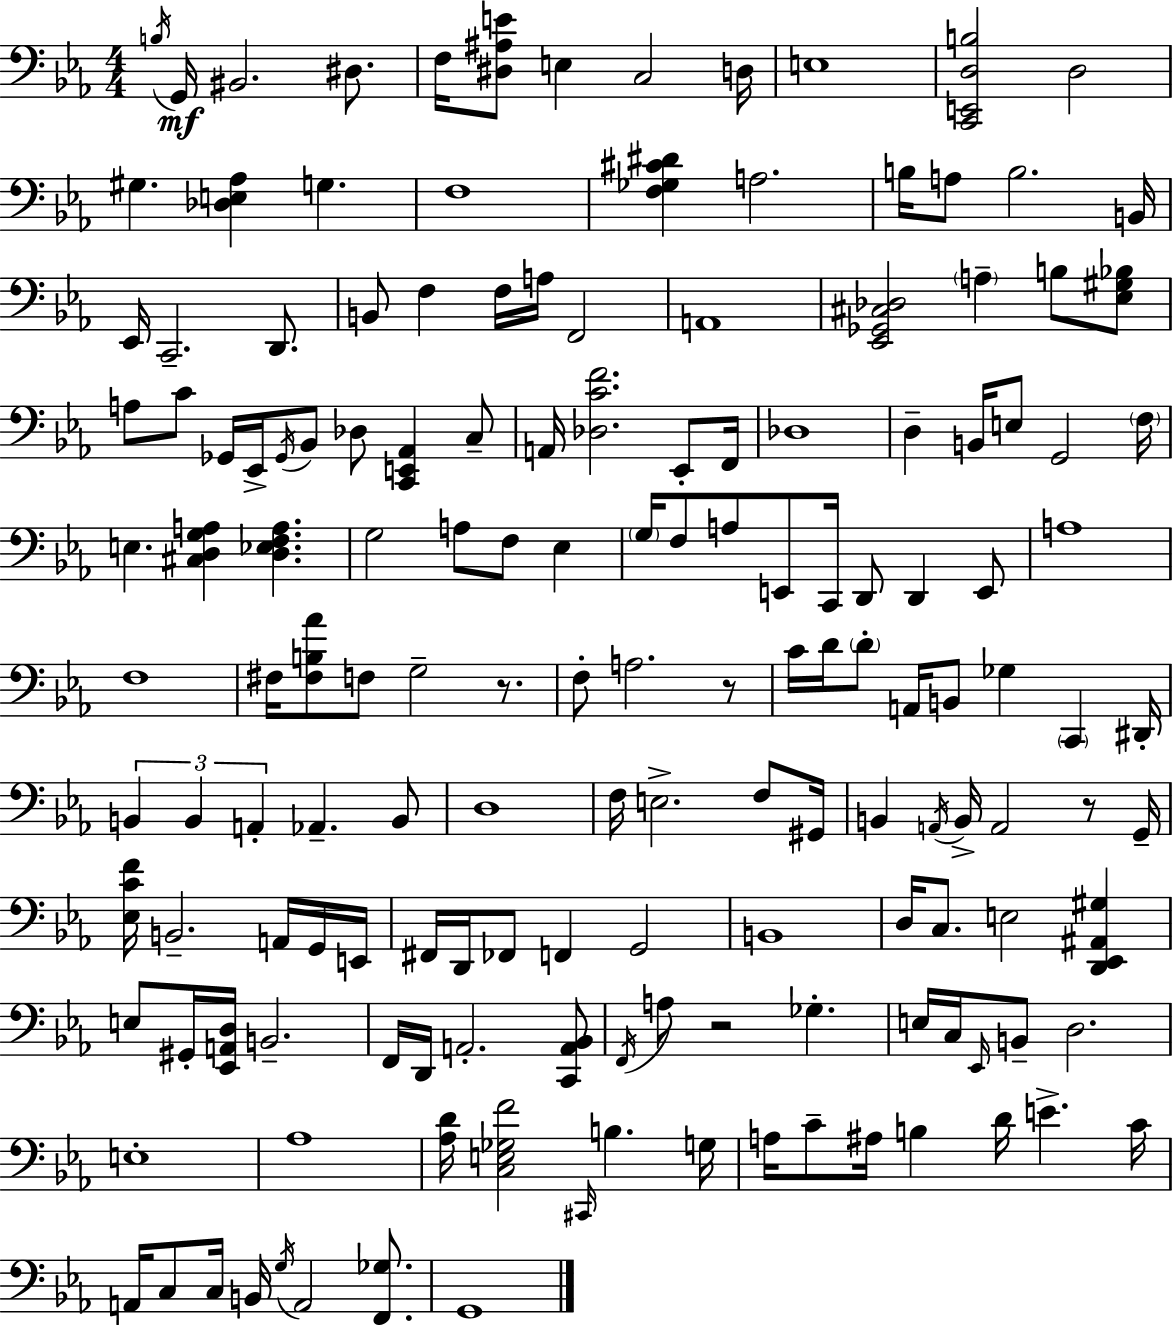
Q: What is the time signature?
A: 4/4